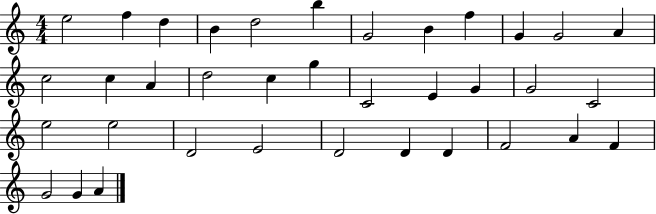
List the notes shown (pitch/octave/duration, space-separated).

E5/h F5/q D5/q B4/q D5/h B5/q G4/h B4/q F5/q G4/q G4/h A4/q C5/h C5/q A4/q D5/h C5/q G5/q C4/h E4/q G4/q G4/h C4/h E5/h E5/h D4/h E4/h D4/h D4/q D4/q F4/h A4/q F4/q G4/h G4/q A4/q